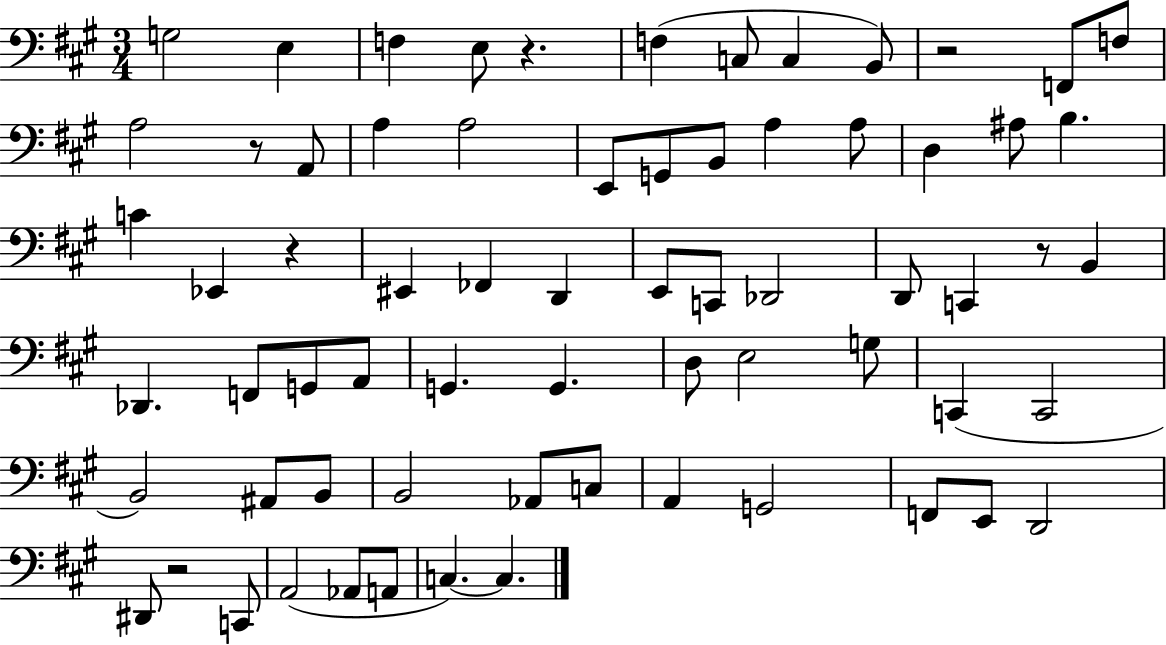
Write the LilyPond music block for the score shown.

{
  \clef bass
  \numericTimeSignature
  \time 3/4
  \key a \major
  g2 e4 | f4 e8 r4. | f4( c8 c4 b,8) | r2 f,8 f8 | \break a2 r8 a,8 | a4 a2 | e,8 g,8 b,8 a4 a8 | d4 ais8 b4. | \break c'4 ees,4 r4 | eis,4 fes,4 d,4 | e,8 c,8 des,2 | d,8 c,4 r8 b,4 | \break des,4. f,8 g,8 a,8 | g,4. g,4. | d8 e2 g8 | c,4( c,2 | \break b,2) ais,8 b,8 | b,2 aes,8 c8 | a,4 g,2 | f,8 e,8 d,2 | \break dis,8 r2 c,8 | a,2( aes,8 a,8 | c4.~) c4. | \bar "|."
}